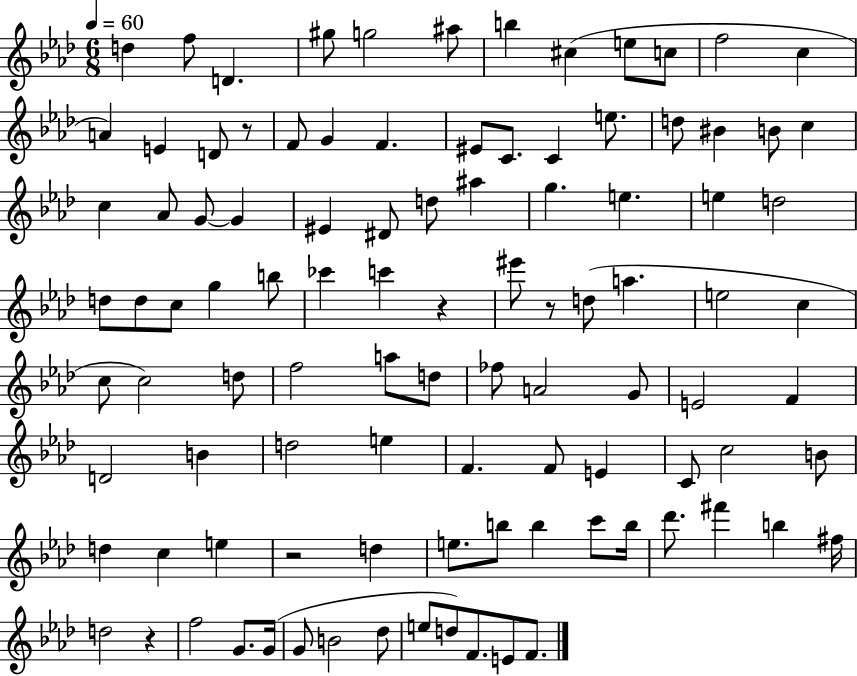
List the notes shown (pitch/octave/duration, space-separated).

D5/q F5/e D4/q. G#5/e G5/h A#5/e B5/q C#5/q E5/e C5/e F5/h C5/q A4/q E4/q D4/e R/e F4/e G4/q F4/q. E#4/e C4/e. C4/q E5/e. D5/e B#4/q B4/e C5/q C5/q Ab4/e G4/e G4/q E#4/q D#4/e D5/e A#5/q G5/q. E5/q. E5/q D5/h D5/e D5/e C5/e G5/q B5/e Cb6/q C6/q R/q E#6/e R/e D5/e A5/q. E5/h C5/q C5/e C5/h D5/e F5/h A5/e D5/e Fb5/e A4/h G4/e E4/h F4/q D4/h B4/q D5/h E5/q F4/q. F4/e E4/q C4/e C5/h B4/e D5/q C5/q E5/q R/h D5/q E5/e. B5/e B5/q C6/e B5/s Db6/e. F#6/q B5/q F#5/s D5/h R/q F5/h G4/e. G4/s G4/e B4/h Db5/e E5/e D5/e F4/e. E4/e F4/e.